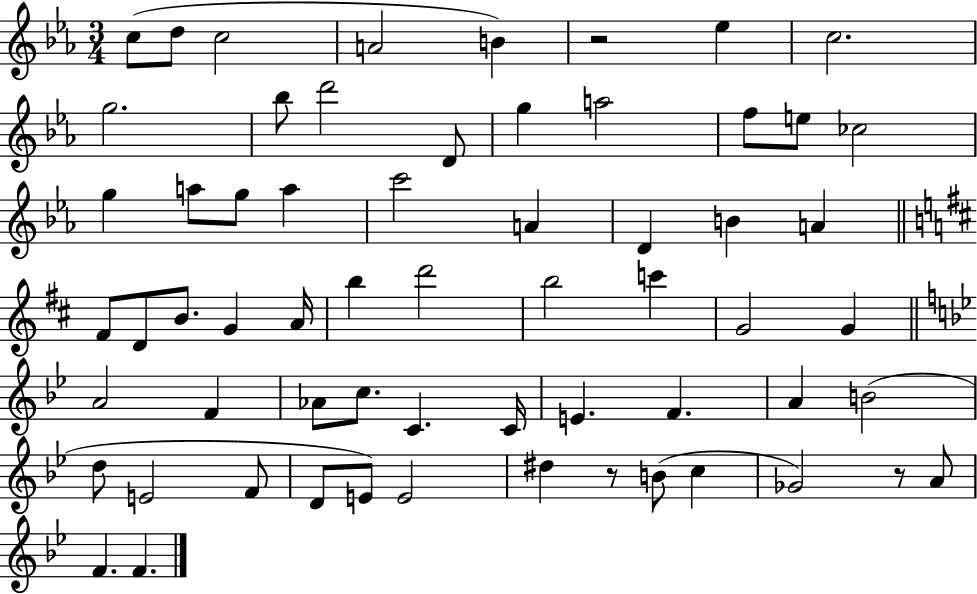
X:1
T:
M:3/4
L:1/8
K:Eb
(c d c4 | =A4 =B2) | z4 e2 | c6 |
g6 | b d'4 D | g2 =a4 | f =e _c4 |
g2 =a g =a2 | c'4 =A2 | D2 =B2 =A2 ||
K:Bm
F D B3/2 G2 A/2 | b2 d'4 | b4 =c'2 | G4 G2 ||
K:Gm
A4 F2 | _A c3/2 C3 C/2 | =E3 F3 | A2 (=B4 |
d =E4 F | D =E) =E4 | ^d2 z (=B c2 | _G4) z A |
F3 F3 |]